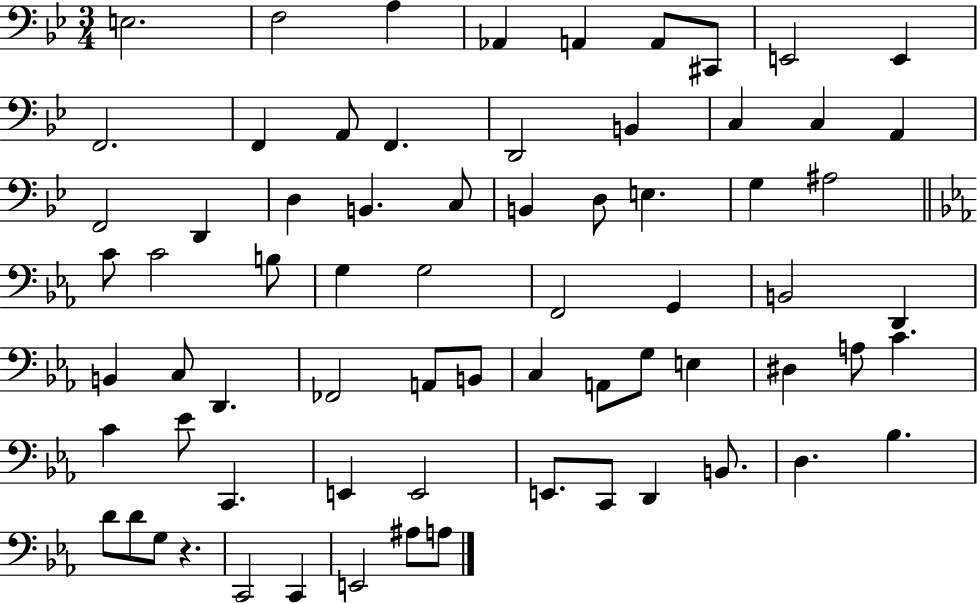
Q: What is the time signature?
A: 3/4